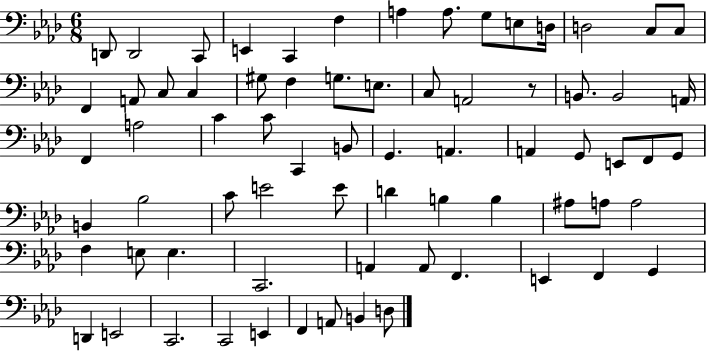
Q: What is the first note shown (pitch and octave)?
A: D2